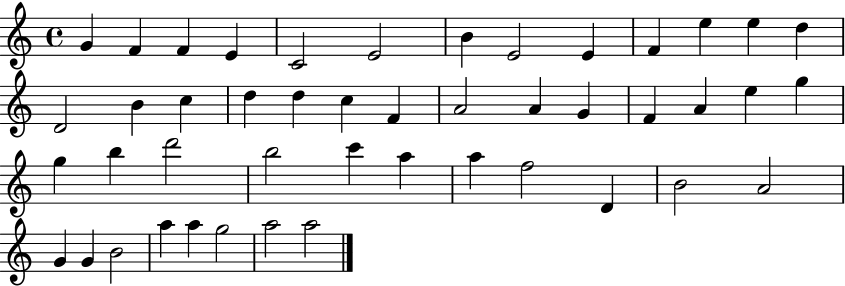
{
  \clef treble
  \time 4/4
  \defaultTimeSignature
  \key c \major
  g'4 f'4 f'4 e'4 | c'2 e'2 | b'4 e'2 e'4 | f'4 e''4 e''4 d''4 | \break d'2 b'4 c''4 | d''4 d''4 c''4 f'4 | a'2 a'4 g'4 | f'4 a'4 e''4 g''4 | \break g''4 b''4 d'''2 | b''2 c'''4 a''4 | a''4 f''2 d'4 | b'2 a'2 | \break g'4 g'4 b'2 | a''4 a''4 g''2 | a''2 a''2 | \bar "|."
}